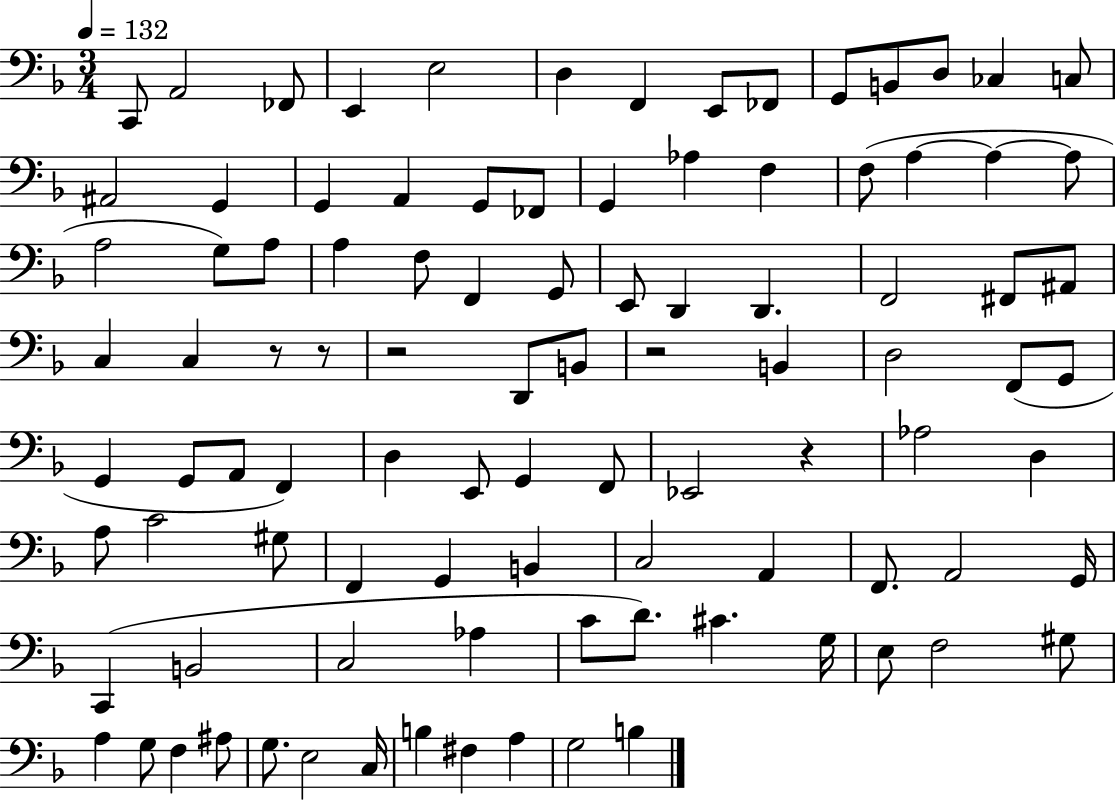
X:1
T:
M:3/4
L:1/8
Q:1/4=132
K:F clef=bass
C,, A,,4 _F,, | E,,2 E,4 | D,2 F,,2 E,, _F,, | G,, =B,, D, _C,2 =C, |
^A,,4 G,,2 | G,,2 A,,2 G,, _F,, | G,,2 _A,2 F,2 | (F, A,2- A,2- A, |
A,4 G,) A, | A,2 F, F,,2 G,, | E,, D,,2 D,,3 | F,,4 ^F,, ^A,, |
C,2 C,2 z z | z4 D,, =B,, | z4 =B,,2 | D,4 (F,, G,, |
G,,2 G,, A,, F,,2) | D,2 E,, G,,2 F,, | _E,,4 z2 | _A,4 D,2 |
A, C4 ^G, | F,,2 G,,2 =B,,2 | C,4 A,,2 | F,,3/2 A,,4 G,,/2 |
(C,,2 =B,,4 | C,4 _A,2 | C D3/2) ^C3 G,/2 | E, F,4 ^G, |
A,2 G, F,2 ^A, | G,3/2 E,4 C,/2 | =B,2 ^F,2 A,2 | G,4 =B,2 |]